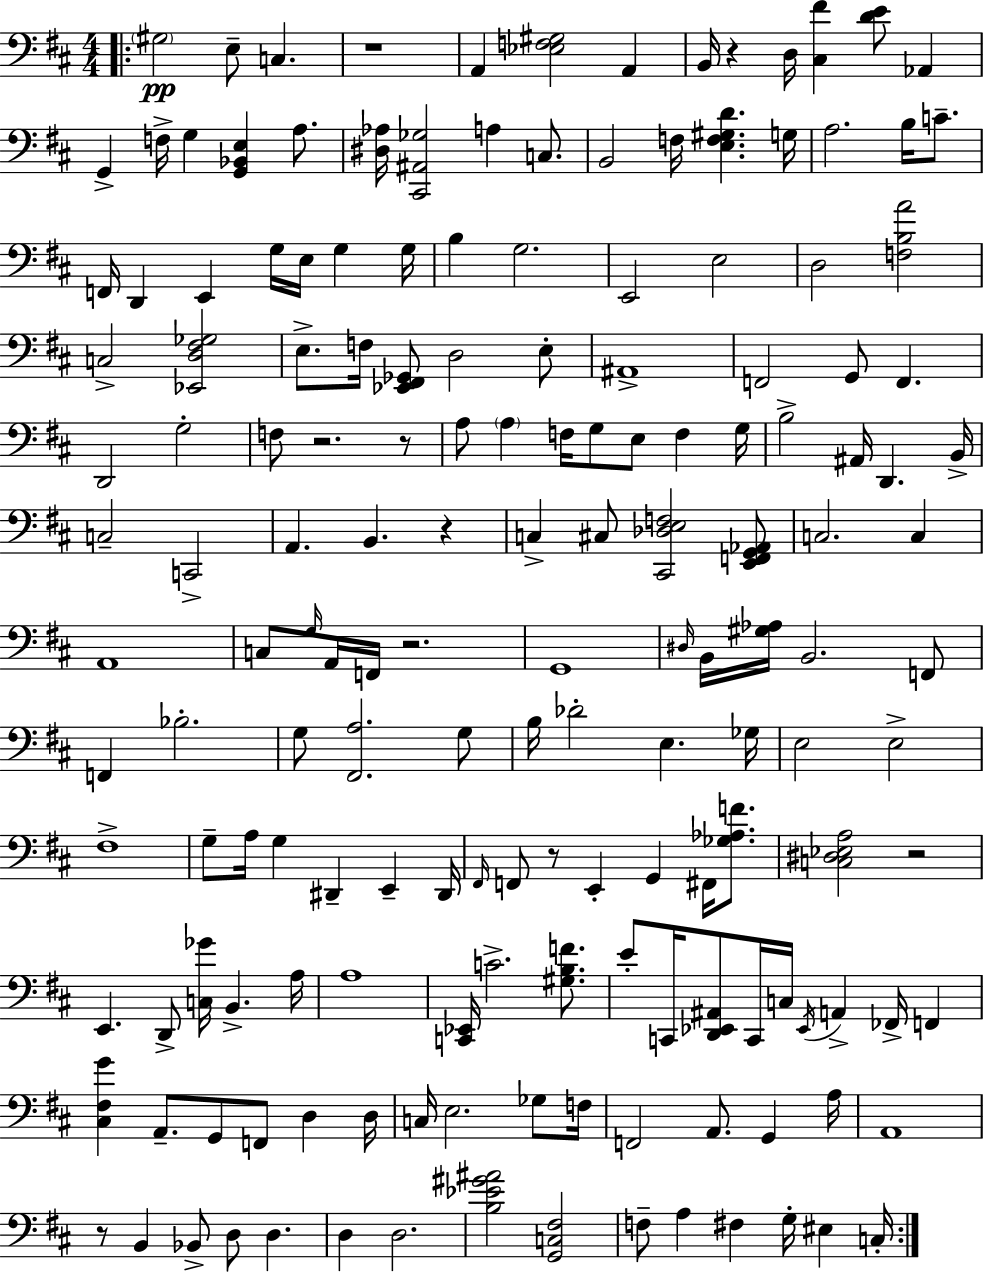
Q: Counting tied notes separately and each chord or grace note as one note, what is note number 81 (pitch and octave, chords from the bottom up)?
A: G2